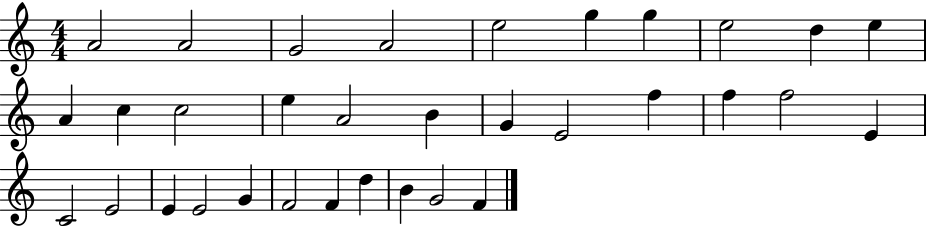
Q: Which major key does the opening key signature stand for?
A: C major